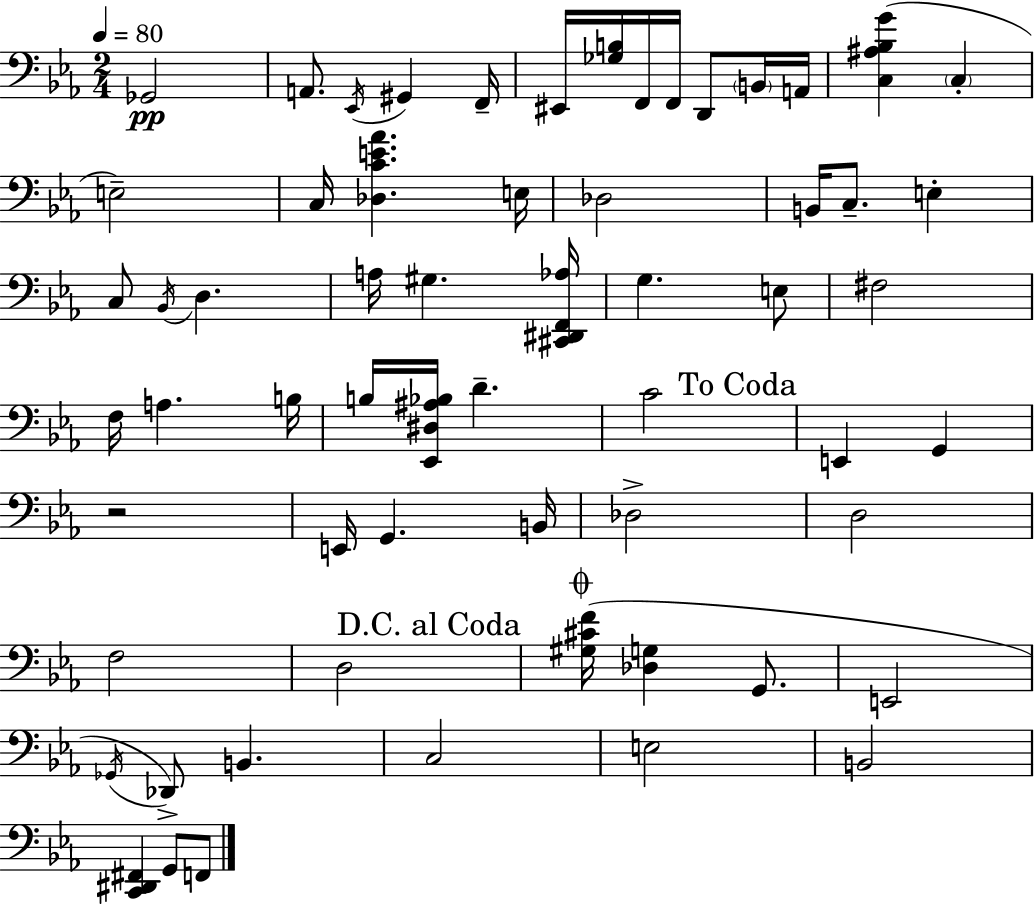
X:1
T:
M:2/4
L:1/8
Q:1/4=80
K:Eb clef=bass
!pp!_G,,4 | =A,,3/2 {/E,,/2} ^G,,2 !tenuto!F,,/2 | ^E,,/2 [_G,=B,]/2 F,,/2 F,,/2 D,, =B,,/2 =A,,/2 | ([C,^A,B,G]2 .C,2 |
!tenuto!=E,4) | C,/2 [_D,C=EA]3 =E,/2 | _D,4 | =B,,/2 !tenuto!C,3/2 .=E,2 |
C, {/B,,/2} D,3 | =A,/2 ^G,3 [^C,,^D,,F,,_A,]/2 | G,3 =E, | ^F,4 |
F,/2 =A,3 =B,/2 | =B,/2 [E,,^D,^A,_B,]/2 !tenuto!=D3 | C4 "^To Coda"| =E,,2 G,,2 |
z4 | =E,,/2 G,,3 =B,,/2 | !accent!_D,4 | D,4 |
F,4 | D,4 "^D.C. al Coda"| (!coda![^G,^CF]/2 [_D,=G,]2 =G,,3/2 | =E,,4 |
{/_G,,/2} !accent!_D,,) =B,,3 | C,4 | =E,4 | =B,,4 |
[C,,^D,,^F,,]2 G,, =F,, |]